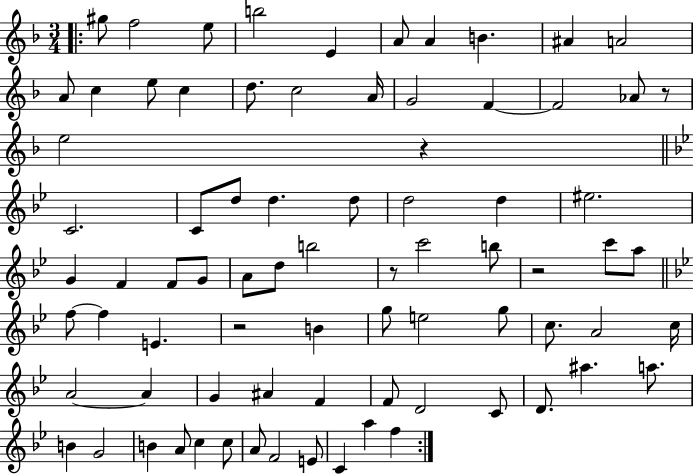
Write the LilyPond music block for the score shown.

{
  \clef treble
  \numericTimeSignature
  \time 3/4
  \key f \major
  \repeat volta 2 { \bar ".|:" gis''8 f''2 e''8 | b''2 e'4 | a'8 a'4 b'4. | ais'4 a'2 | \break a'8 c''4 e''8 c''4 | d''8. c''2 a'16 | g'2 f'4~ | f'2 aes'8 r8 | \break e''2 r4 | \bar "||" \break \key bes \major c'2. | c'8 d''8 d''4. d''8 | d''2 d''4 | eis''2. | \break g'4 f'4 f'8 g'8 | a'8 d''8 b''2 | r8 c'''2 b''8 | r2 c'''8 a''8 | \break \bar "||" \break \key g \minor f''8~ f''4 e'4. | r2 b'4 | g''8 e''2 g''8 | c''8. a'2 c''16 | \break a'2~ a'4 | g'4 ais'4 f'4 | f'8 d'2 c'8 | d'8. ais''4. a''8. | \break b'4 g'2 | b'4 a'8 c''4 c''8 | a'8 f'2 e'8 | c'4 a''4 f''4 | \break }
}